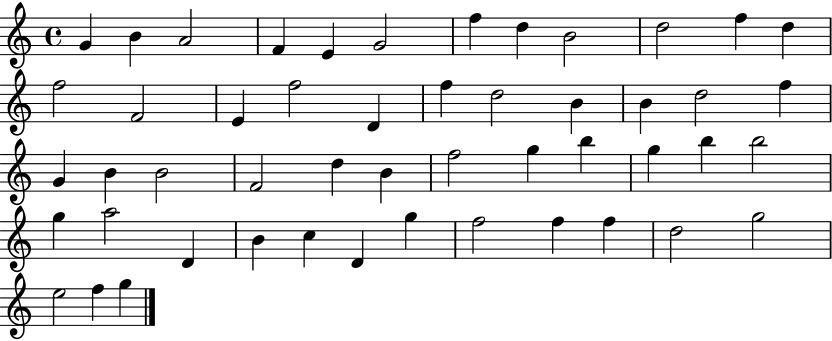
{
  \clef treble
  \time 4/4
  \defaultTimeSignature
  \key c \major
  g'4 b'4 a'2 | f'4 e'4 g'2 | f''4 d''4 b'2 | d''2 f''4 d''4 | \break f''2 f'2 | e'4 f''2 d'4 | f''4 d''2 b'4 | b'4 d''2 f''4 | \break g'4 b'4 b'2 | f'2 d''4 b'4 | f''2 g''4 b''4 | g''4 b''4 b''2 | \break g''4 a''2 d'4 | b'4 c''4 d'4 g''4 | f''2 f''4 f''4 | d''2 g''2 | \break e''2 f''4 g''4 | \bar "|."
}